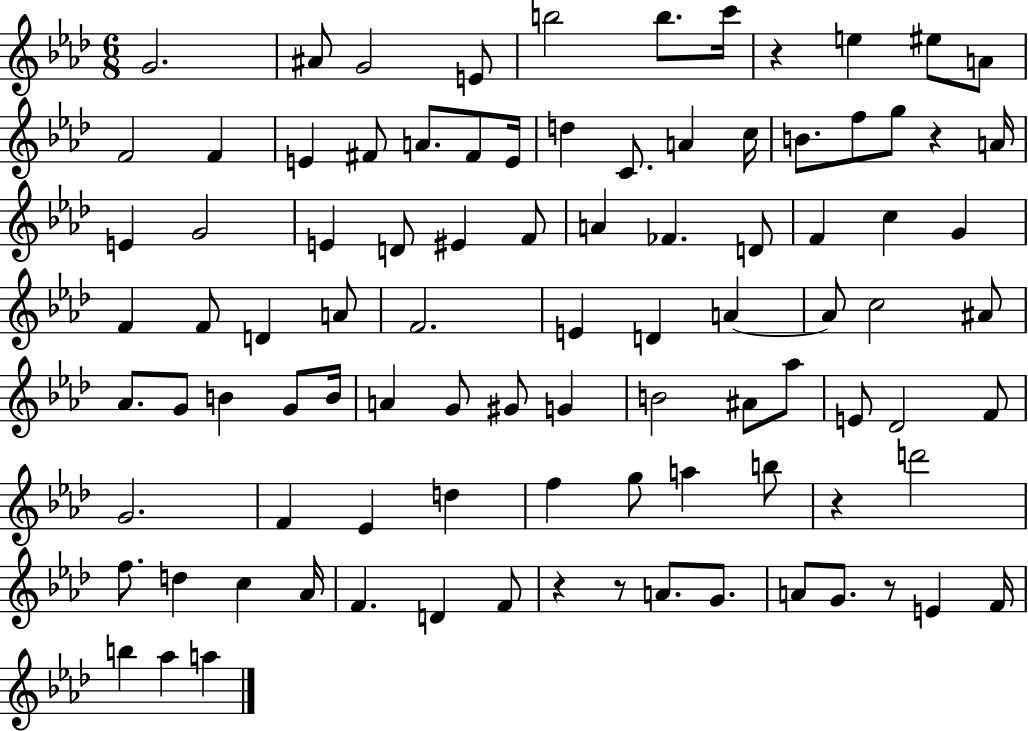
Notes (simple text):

G4/h. A#4/e G4/h E4/e B5/h B5/e. C6/s R/q E5/q E#5/e A4/e F4/h F4/q E4/q F#4/e A4/e. F#4/e E4/s D5/q C4/e. A4/q C5/s B4/e. F5/e G5/e R/q A4/s E4/q G4/h E4/q D4/e E#4/q F4/e A4/q Fb4/q. D4/e F4/q C5/q G4/q F4/q F4/e D4/q A4/e F4/h. E4/q D4/q A4/q A4/e C5/h A#4/e Ab4/e. G4/e B4/q G4/e B4/s A4/q G4/e G#4/e G4/q B4/h A#4/e Ab5/e E4/e Db4/h F4/e G4/h. F4/q Eb4/q D5/q F5/q G5/e A5/q B5/e R/q D6/h F5/e. D5/q C5/q Ab4/s F4/q. D4/q F4/e R/q R/e A4/e. G4/e. A4/e G4/e. R/e E4/q F4/s B5/q Ab5/q A5/q